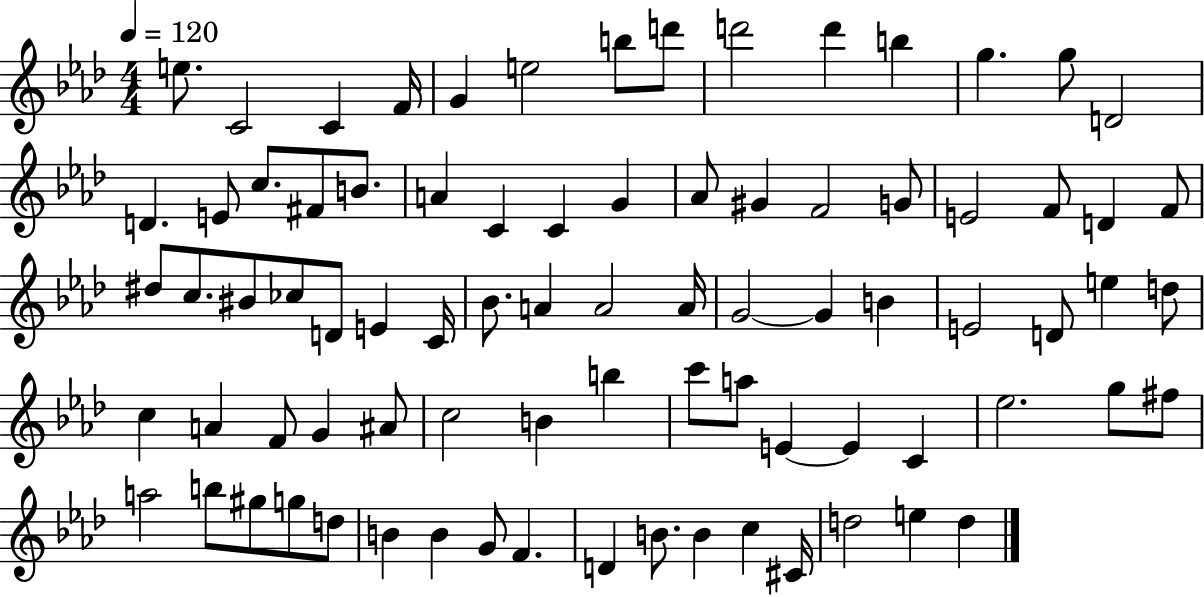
{
  \clef treble
  \numericTimeSignature
  \time 4/4
  \key aes \major
  \tempo 4 = 120
  e''8. c'2 c'4 f'16 | g'4 e''2 b''8 d'''8 | d'''2 d'''4 b''4 | g''4. g''8 d'2 | \break d'4. e'8 c''8. fis'8 b'8. | a'4 c'4 c'4 g'4 | aes'8 gis'4 f'2 g'8 | e'2 f'8 d'4 f'8 | \break dis''8 c''8. bis'8 ces''8 d'8 e'4 c'16 | bes'8. a'4 a'2 a'16 | g'2~ g'4 b'4 | e'2 d'8 e''4 d''8 | \break c''4 a'4 f'8 g'4 ais'8 | c''2 b'4 b''4 | c'''8 a''8 e'4~ e'4 c'4 | ees''2. g''8 fis''8 | \break a''2 b''8 gis''8 g''8 d''8 | b'4 b'4 g'8 f'4. | d'4 b'8. b'4 c''4 cis'16 | d''2 e''4 d''4 | \break \bar "|."
}